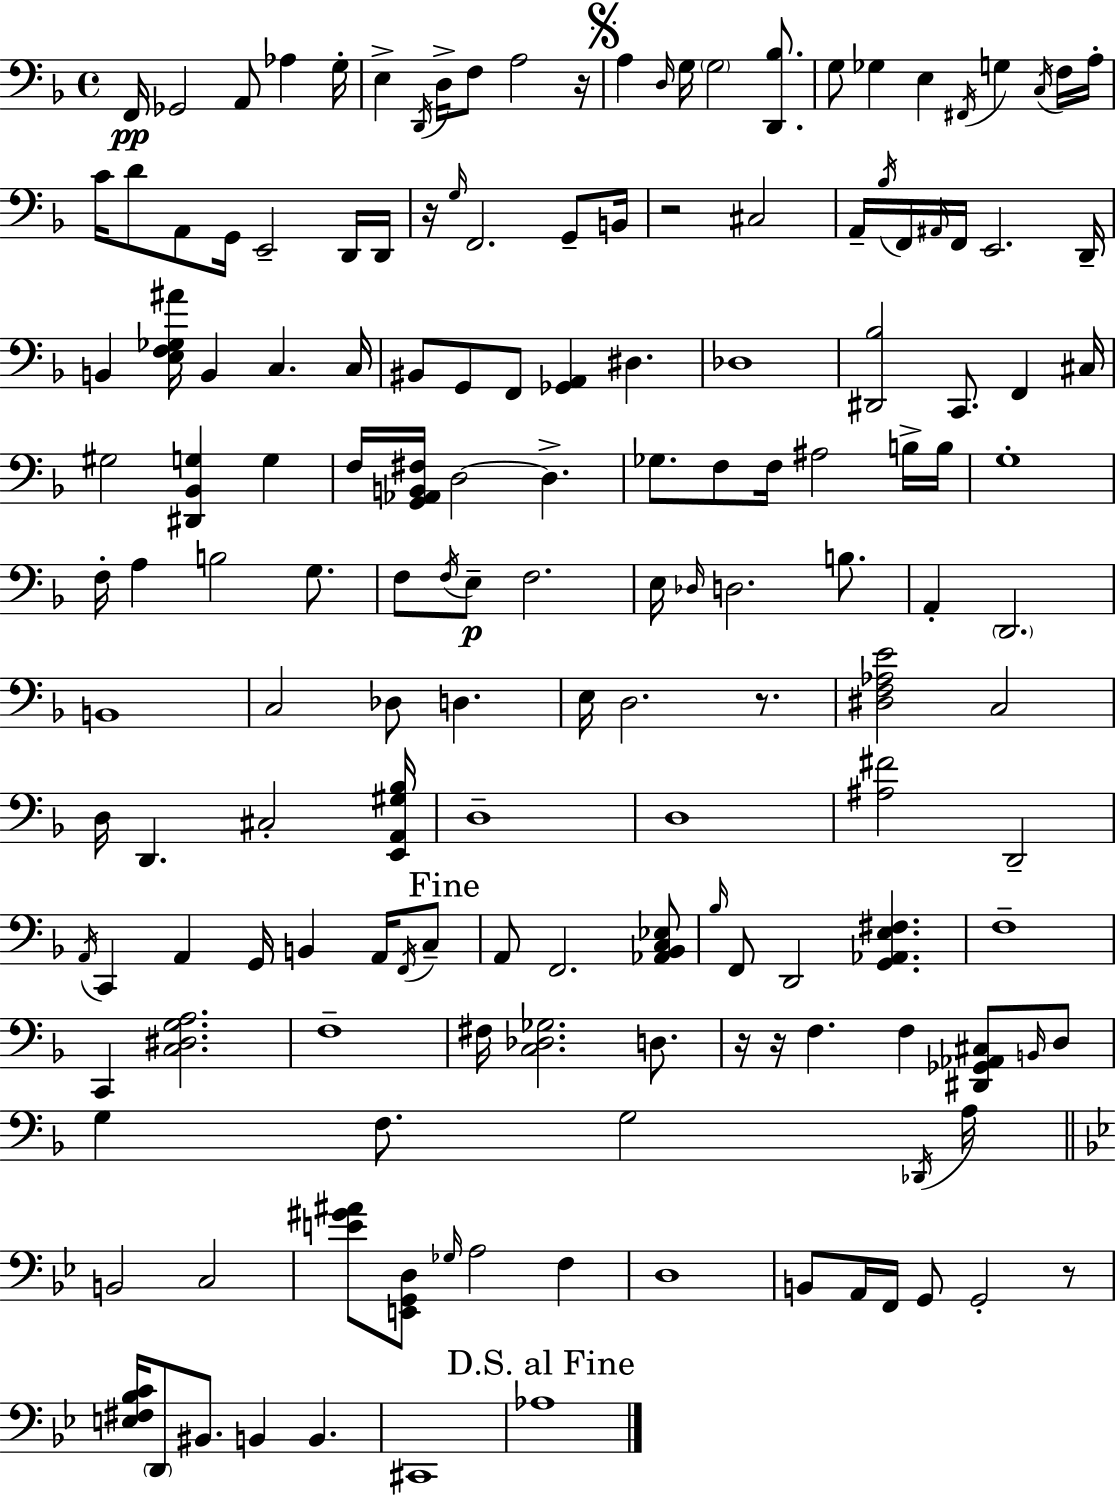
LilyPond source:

{
  \clef bass
  \time 4/4
  \defaultTimeSignature
  \key f \major
  f,16\pp ges,2 a,8 aes4 g16-. | e4-> \acciaccatura { d,16 } d16-> f8 a2 r16 | \mark \markup { \musicglyph "scripts.segno" } a4 \grace { d16 } g16 \parenthesize g2 <d, bes>8. | g8 ges4 e4 \acciaccatura { fis,16 } g4 \acciaccatura { c16 } f16 a16-. | \break c'16 d'8 a,8 g,16 e,2-- d,16 d,16 | r16 \grace { g16 } f,2. g,8-- b,16 | r2 cis2 | a,16-- \acciaccatura { bes16 } f,16 \grace { ais,16 } f,16 e,2. d,16-- | \break b,4 <e f ges ais'>16 b,4 c4. c16 | bis,8 g,8 f,8 <ges, a,>4 dis4. | des1 | <dis, bes>2 c,8. f,4 cis16 | \break gis2 <dis, bes, g>4 g4 | f16 <g, aes, b, fis>16 d2~ d4.-> | ges8. f8 f16 ais2 b16-> b16 | g1-. | \break f16-. a4 b2 g8. | f8 \acciaccatura { f16 } e8--\p f2. | e16 \grace { des16 } d2. b8. | a,4-. \parenthesize d,2. | \break b,1 | c2 des8 d4. | e16 d2. r8. | <dis f aes e'>2 c2 | \break d16 d,4. cis2-. <e, a, gis bes>16 | d1-- | d1 | <ais fis'>2 d,2-- | \break \acciaccatura { a,16 } c,4 a,4 g,16 b,4 a,16 \acciaccatura { f,16 } c8-- | \once \override Score.RehearsalMark.break-visibility = #begin-of-line-invisible \once \override Score.RehearsalMark.self-alignment-X = #RIGHT \mark "Fine" a,8 f,2. <aes, bes, c ees>8 | \grace { bes16 } f,8 d,2 <g, aes, e fis>4. | f1-- | \break c,4 <c dis g a>2. | f1-- | fis16 <c des ges>2. d8. | r16 r16 f4. f4 <dis, ges, aes, cis>8 \grace { b,16 } d8 | \break g4 f8. g2 \acciaccatura { des,16 } a16 | \bar "||" \break \key bes \major b,2 c2 | <e' gis' ais'>8 <e, g, d>8 \grace { ges16 } a2 f4 | d1 | b,8 a,16 f,16 g,8 g,2-. r8 | \break <e fis bes c'>16 \parenthesize d,8 bis,8. b,4 b,4. | cis,1 | aes1 | \once \override Score.RehearsalMark.break-visibility = #begin-of-line-invisible \once \override Score.RehearsalMark.self-alignment-X = #RIGHT \mark "D.S. al Fine" \bar "|."
}